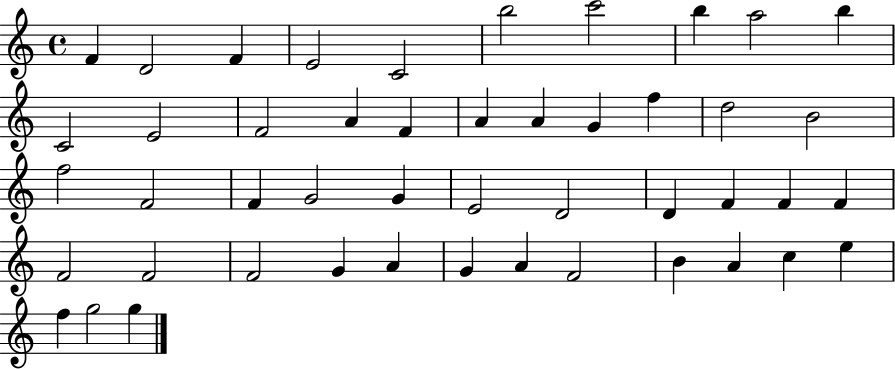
{
  \clef treble
  \time 4/4
  \defaultTimeSignature
  \key c \major
  f'4 d'2 f'4 | e'2 c'2 | b''2 c'''2 | b''4 a''2 b''4 | \break c'2 e'2 | f'2 a'4 f'4 | a'4 a'4 g'4 f''4 | d''2 b'2 | \break f''2 f'2 | f'4 g'2 g'4 | e'2 d'2 | d'4 f'4 f'4 f'4 | \break f'2 f'2 | f'2 g'4 a'4 | g'4 a'4 f'2 | b'4 a'4 c''4 e''4 | \break f''4 g''2 g''4 | \bar "|."
}